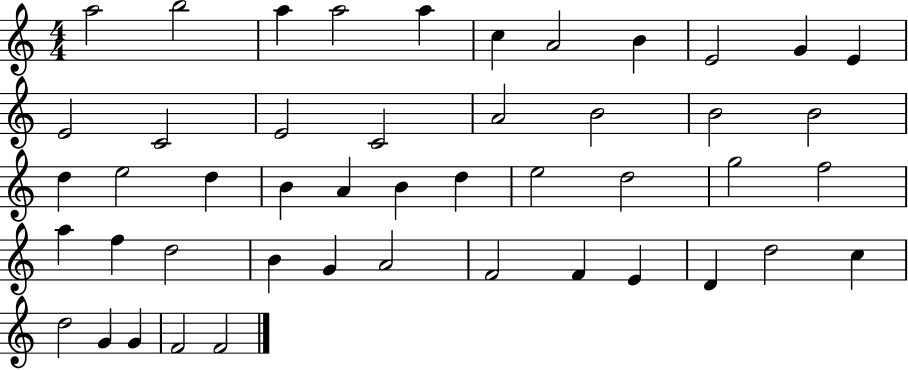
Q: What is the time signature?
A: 4/4